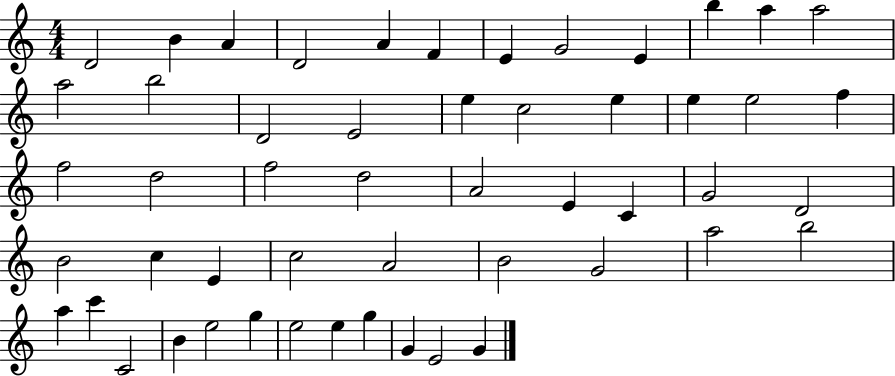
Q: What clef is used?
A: treble